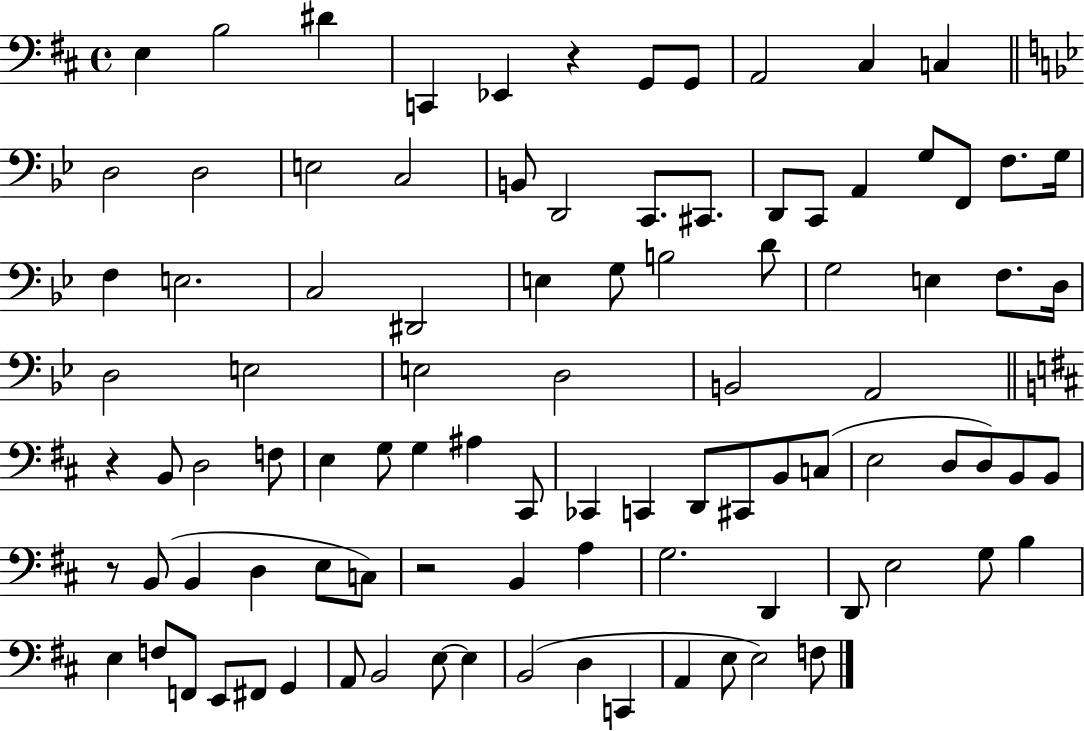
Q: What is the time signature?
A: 4/4